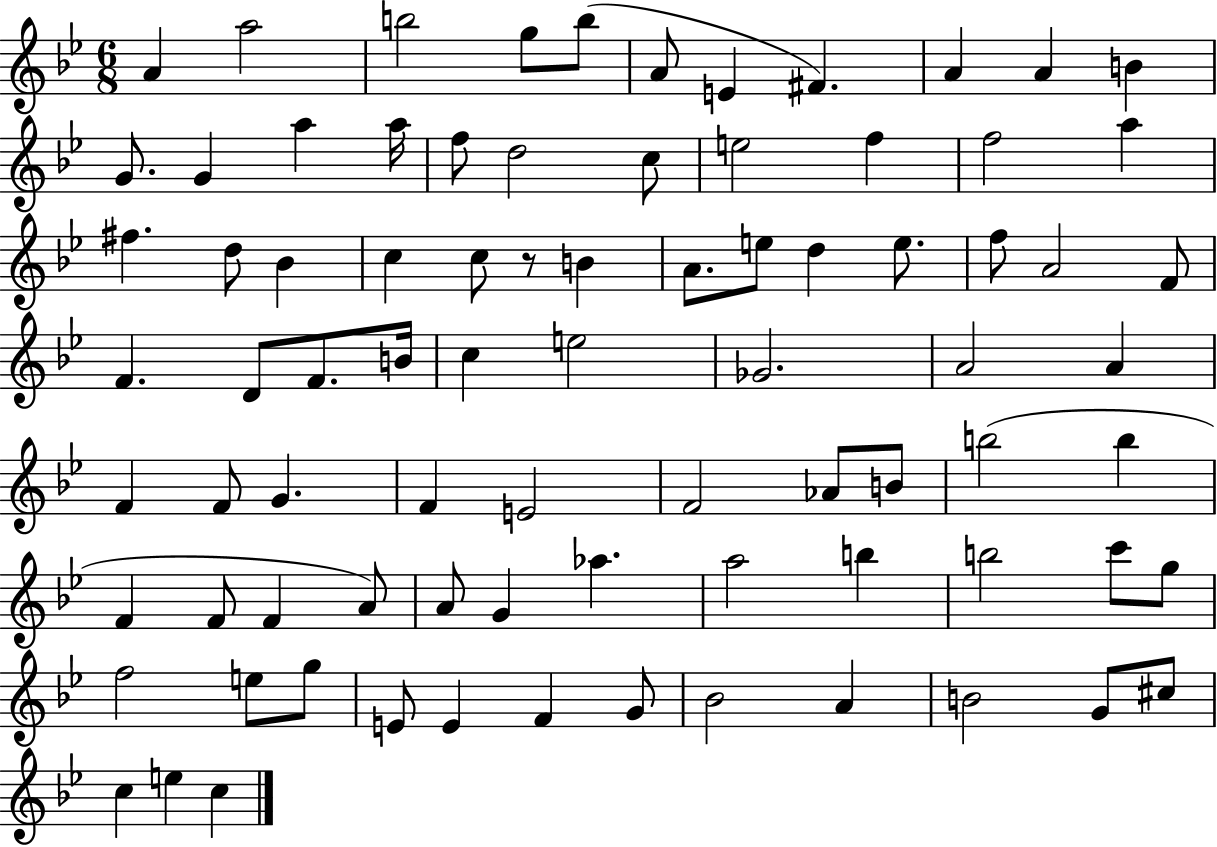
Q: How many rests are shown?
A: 1